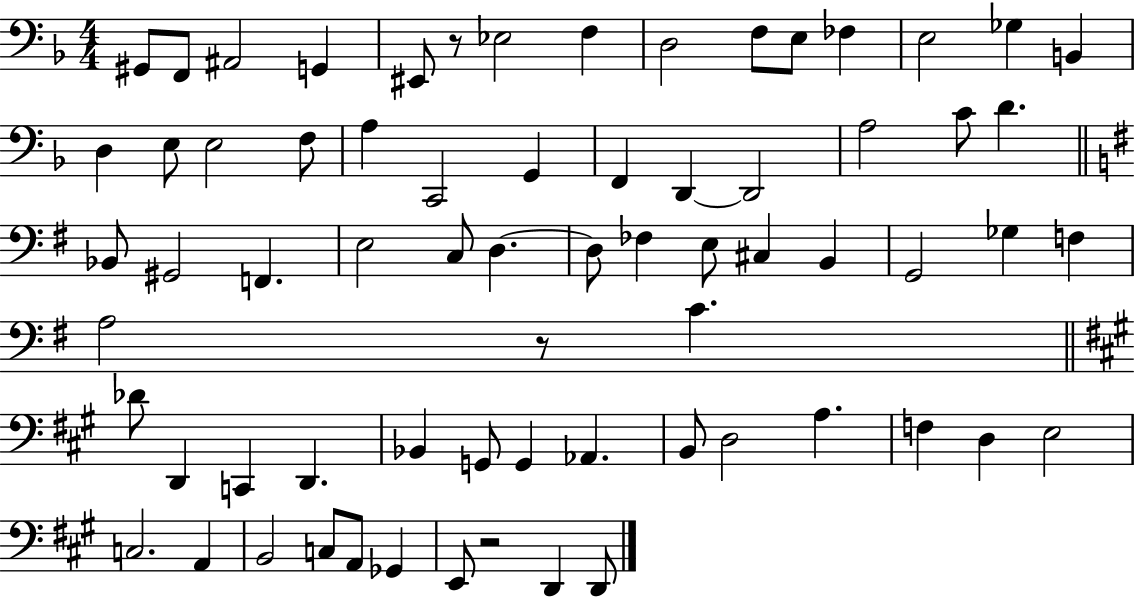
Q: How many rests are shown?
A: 3